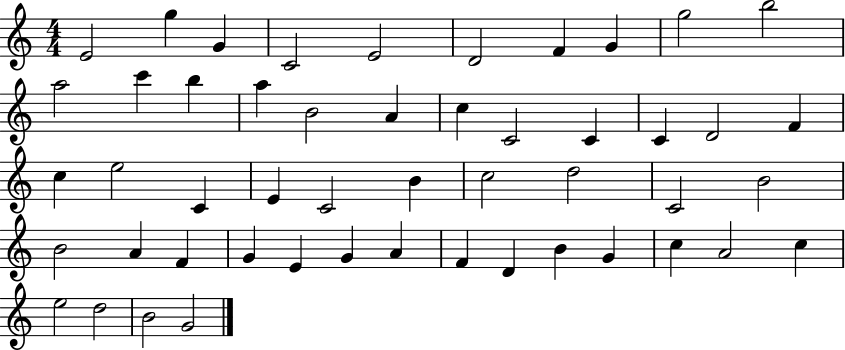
X:1
T:
M:4/4
L:1/8
K:C
E4 g2 G2 | C4 E4 | D4 F2 G2 | g4 b4 |
a4 c'2 b2 | a2 B4 A2 | c2 C4 C2 | C2 D4 F2 |
c2 e4 C2 | E2 C4 B2 | c4 d4 | C4 B4 |
B4 A2 F2 | G2 E2 G2 A2 | F2 D2 B2 G2 | c2 A4 c2 |
e4 d4 | B4 G4 |]